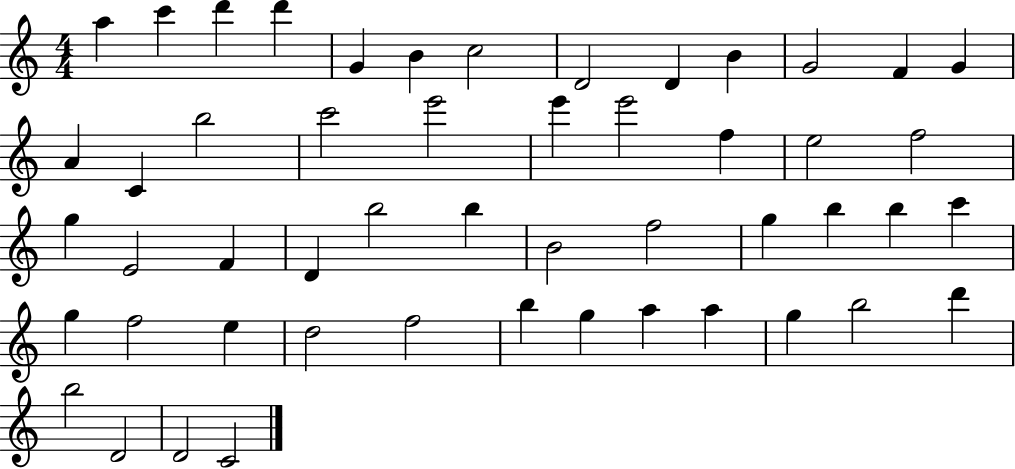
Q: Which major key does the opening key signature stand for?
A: C major